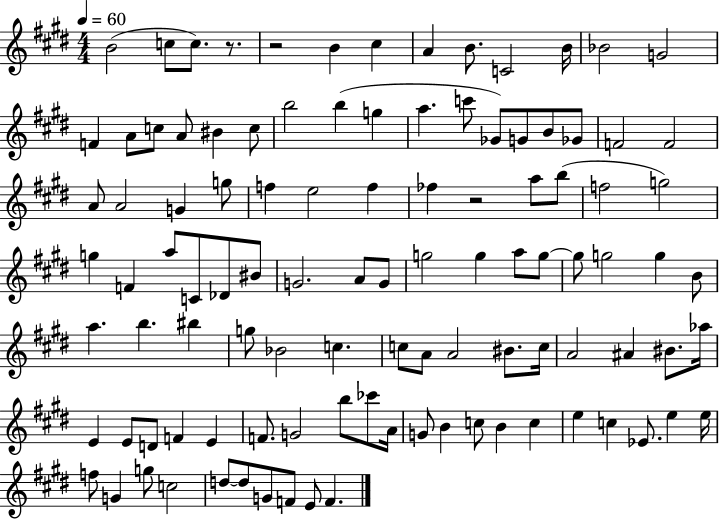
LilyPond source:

{
  \clef treble
  \numericTimeSignature
  \time 4/4
  \key e \major
  \tempo 4 = 60
  b'2( c''8 c''8.) r8. | r2 b'4 cis''4 | a'4 b'8. c'2 b'16 | bes'2 g'2 | \break f'4 a'8 c''8 a'8 bis'4 c''8 | b''2 b''4( g''4 | a''4. c'''8 ges'8) g'8 b'8 ges'8 | f'2 f'2 | \break a'8 a'2 g'4 g''8 | f''4 e''2 f''4 | fes''4 r2 a''8 b''8( | f''2 g''2) | \break g''4 f'4 a''8 c'8 des'8 bis'8 | g'2. a'8 g'8 | g''2 g''4 a''8 g''8~ | g''8 g''2 g''4 b'8 | \break a''4. b''4. bis''4 | g''8 bes'2 c''4. | c''8 a'8 a'2 bis'8. c''16 | a'2 ais'4 bis'8. aes''16 | \break e'4 e'8 d'8 f'4 e'4 | f'8. g'2 b''8 ces'''8 a'16 | g'8 b'4 c''8 b'4 c''4 | e''4 c''4 ees'8. e''4 e''16 | \break f''8 g'4 g''8 c''2 | d''8~ d''8 g'8 f'8 e'8 f'4. | \bar "|."
}